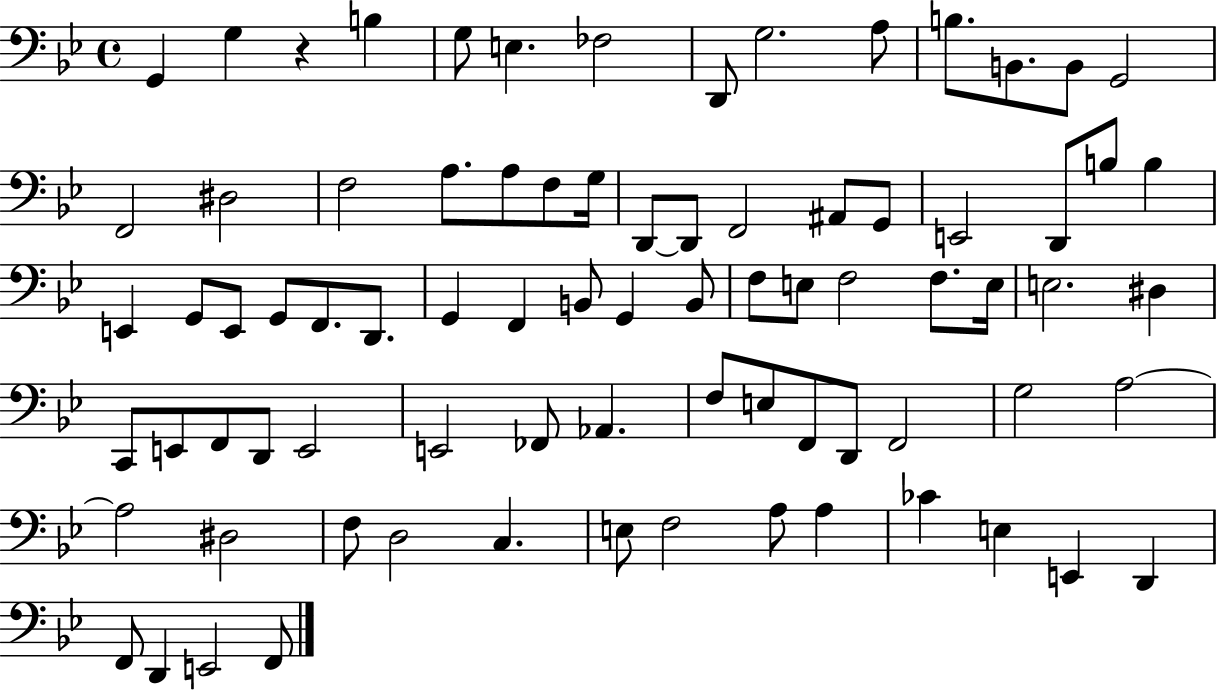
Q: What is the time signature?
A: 4/4